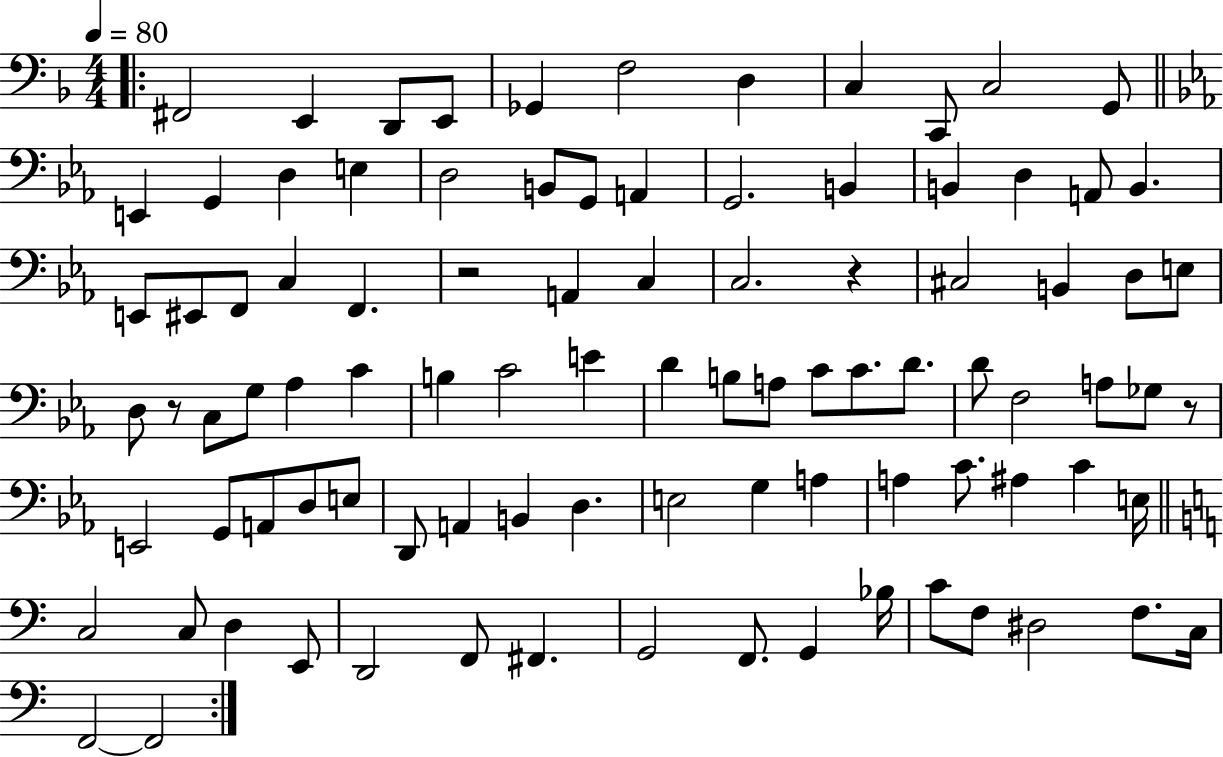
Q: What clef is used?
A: bass